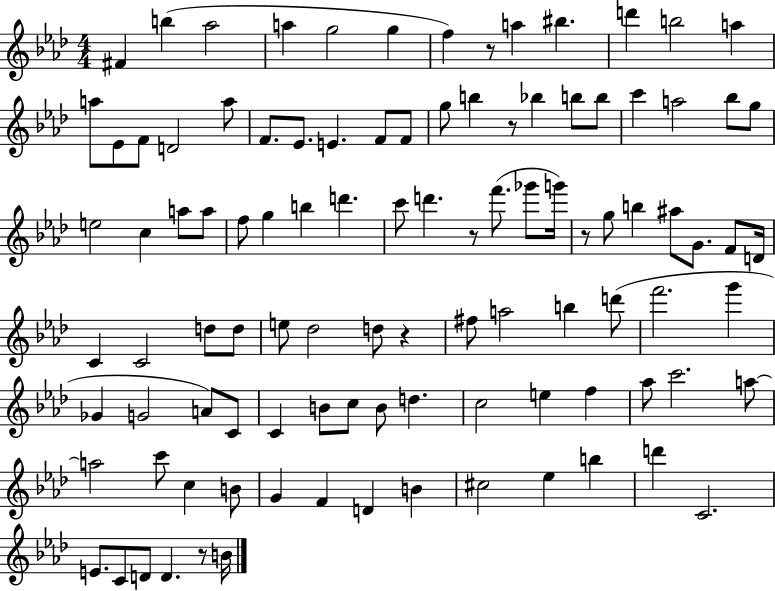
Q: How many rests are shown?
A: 6